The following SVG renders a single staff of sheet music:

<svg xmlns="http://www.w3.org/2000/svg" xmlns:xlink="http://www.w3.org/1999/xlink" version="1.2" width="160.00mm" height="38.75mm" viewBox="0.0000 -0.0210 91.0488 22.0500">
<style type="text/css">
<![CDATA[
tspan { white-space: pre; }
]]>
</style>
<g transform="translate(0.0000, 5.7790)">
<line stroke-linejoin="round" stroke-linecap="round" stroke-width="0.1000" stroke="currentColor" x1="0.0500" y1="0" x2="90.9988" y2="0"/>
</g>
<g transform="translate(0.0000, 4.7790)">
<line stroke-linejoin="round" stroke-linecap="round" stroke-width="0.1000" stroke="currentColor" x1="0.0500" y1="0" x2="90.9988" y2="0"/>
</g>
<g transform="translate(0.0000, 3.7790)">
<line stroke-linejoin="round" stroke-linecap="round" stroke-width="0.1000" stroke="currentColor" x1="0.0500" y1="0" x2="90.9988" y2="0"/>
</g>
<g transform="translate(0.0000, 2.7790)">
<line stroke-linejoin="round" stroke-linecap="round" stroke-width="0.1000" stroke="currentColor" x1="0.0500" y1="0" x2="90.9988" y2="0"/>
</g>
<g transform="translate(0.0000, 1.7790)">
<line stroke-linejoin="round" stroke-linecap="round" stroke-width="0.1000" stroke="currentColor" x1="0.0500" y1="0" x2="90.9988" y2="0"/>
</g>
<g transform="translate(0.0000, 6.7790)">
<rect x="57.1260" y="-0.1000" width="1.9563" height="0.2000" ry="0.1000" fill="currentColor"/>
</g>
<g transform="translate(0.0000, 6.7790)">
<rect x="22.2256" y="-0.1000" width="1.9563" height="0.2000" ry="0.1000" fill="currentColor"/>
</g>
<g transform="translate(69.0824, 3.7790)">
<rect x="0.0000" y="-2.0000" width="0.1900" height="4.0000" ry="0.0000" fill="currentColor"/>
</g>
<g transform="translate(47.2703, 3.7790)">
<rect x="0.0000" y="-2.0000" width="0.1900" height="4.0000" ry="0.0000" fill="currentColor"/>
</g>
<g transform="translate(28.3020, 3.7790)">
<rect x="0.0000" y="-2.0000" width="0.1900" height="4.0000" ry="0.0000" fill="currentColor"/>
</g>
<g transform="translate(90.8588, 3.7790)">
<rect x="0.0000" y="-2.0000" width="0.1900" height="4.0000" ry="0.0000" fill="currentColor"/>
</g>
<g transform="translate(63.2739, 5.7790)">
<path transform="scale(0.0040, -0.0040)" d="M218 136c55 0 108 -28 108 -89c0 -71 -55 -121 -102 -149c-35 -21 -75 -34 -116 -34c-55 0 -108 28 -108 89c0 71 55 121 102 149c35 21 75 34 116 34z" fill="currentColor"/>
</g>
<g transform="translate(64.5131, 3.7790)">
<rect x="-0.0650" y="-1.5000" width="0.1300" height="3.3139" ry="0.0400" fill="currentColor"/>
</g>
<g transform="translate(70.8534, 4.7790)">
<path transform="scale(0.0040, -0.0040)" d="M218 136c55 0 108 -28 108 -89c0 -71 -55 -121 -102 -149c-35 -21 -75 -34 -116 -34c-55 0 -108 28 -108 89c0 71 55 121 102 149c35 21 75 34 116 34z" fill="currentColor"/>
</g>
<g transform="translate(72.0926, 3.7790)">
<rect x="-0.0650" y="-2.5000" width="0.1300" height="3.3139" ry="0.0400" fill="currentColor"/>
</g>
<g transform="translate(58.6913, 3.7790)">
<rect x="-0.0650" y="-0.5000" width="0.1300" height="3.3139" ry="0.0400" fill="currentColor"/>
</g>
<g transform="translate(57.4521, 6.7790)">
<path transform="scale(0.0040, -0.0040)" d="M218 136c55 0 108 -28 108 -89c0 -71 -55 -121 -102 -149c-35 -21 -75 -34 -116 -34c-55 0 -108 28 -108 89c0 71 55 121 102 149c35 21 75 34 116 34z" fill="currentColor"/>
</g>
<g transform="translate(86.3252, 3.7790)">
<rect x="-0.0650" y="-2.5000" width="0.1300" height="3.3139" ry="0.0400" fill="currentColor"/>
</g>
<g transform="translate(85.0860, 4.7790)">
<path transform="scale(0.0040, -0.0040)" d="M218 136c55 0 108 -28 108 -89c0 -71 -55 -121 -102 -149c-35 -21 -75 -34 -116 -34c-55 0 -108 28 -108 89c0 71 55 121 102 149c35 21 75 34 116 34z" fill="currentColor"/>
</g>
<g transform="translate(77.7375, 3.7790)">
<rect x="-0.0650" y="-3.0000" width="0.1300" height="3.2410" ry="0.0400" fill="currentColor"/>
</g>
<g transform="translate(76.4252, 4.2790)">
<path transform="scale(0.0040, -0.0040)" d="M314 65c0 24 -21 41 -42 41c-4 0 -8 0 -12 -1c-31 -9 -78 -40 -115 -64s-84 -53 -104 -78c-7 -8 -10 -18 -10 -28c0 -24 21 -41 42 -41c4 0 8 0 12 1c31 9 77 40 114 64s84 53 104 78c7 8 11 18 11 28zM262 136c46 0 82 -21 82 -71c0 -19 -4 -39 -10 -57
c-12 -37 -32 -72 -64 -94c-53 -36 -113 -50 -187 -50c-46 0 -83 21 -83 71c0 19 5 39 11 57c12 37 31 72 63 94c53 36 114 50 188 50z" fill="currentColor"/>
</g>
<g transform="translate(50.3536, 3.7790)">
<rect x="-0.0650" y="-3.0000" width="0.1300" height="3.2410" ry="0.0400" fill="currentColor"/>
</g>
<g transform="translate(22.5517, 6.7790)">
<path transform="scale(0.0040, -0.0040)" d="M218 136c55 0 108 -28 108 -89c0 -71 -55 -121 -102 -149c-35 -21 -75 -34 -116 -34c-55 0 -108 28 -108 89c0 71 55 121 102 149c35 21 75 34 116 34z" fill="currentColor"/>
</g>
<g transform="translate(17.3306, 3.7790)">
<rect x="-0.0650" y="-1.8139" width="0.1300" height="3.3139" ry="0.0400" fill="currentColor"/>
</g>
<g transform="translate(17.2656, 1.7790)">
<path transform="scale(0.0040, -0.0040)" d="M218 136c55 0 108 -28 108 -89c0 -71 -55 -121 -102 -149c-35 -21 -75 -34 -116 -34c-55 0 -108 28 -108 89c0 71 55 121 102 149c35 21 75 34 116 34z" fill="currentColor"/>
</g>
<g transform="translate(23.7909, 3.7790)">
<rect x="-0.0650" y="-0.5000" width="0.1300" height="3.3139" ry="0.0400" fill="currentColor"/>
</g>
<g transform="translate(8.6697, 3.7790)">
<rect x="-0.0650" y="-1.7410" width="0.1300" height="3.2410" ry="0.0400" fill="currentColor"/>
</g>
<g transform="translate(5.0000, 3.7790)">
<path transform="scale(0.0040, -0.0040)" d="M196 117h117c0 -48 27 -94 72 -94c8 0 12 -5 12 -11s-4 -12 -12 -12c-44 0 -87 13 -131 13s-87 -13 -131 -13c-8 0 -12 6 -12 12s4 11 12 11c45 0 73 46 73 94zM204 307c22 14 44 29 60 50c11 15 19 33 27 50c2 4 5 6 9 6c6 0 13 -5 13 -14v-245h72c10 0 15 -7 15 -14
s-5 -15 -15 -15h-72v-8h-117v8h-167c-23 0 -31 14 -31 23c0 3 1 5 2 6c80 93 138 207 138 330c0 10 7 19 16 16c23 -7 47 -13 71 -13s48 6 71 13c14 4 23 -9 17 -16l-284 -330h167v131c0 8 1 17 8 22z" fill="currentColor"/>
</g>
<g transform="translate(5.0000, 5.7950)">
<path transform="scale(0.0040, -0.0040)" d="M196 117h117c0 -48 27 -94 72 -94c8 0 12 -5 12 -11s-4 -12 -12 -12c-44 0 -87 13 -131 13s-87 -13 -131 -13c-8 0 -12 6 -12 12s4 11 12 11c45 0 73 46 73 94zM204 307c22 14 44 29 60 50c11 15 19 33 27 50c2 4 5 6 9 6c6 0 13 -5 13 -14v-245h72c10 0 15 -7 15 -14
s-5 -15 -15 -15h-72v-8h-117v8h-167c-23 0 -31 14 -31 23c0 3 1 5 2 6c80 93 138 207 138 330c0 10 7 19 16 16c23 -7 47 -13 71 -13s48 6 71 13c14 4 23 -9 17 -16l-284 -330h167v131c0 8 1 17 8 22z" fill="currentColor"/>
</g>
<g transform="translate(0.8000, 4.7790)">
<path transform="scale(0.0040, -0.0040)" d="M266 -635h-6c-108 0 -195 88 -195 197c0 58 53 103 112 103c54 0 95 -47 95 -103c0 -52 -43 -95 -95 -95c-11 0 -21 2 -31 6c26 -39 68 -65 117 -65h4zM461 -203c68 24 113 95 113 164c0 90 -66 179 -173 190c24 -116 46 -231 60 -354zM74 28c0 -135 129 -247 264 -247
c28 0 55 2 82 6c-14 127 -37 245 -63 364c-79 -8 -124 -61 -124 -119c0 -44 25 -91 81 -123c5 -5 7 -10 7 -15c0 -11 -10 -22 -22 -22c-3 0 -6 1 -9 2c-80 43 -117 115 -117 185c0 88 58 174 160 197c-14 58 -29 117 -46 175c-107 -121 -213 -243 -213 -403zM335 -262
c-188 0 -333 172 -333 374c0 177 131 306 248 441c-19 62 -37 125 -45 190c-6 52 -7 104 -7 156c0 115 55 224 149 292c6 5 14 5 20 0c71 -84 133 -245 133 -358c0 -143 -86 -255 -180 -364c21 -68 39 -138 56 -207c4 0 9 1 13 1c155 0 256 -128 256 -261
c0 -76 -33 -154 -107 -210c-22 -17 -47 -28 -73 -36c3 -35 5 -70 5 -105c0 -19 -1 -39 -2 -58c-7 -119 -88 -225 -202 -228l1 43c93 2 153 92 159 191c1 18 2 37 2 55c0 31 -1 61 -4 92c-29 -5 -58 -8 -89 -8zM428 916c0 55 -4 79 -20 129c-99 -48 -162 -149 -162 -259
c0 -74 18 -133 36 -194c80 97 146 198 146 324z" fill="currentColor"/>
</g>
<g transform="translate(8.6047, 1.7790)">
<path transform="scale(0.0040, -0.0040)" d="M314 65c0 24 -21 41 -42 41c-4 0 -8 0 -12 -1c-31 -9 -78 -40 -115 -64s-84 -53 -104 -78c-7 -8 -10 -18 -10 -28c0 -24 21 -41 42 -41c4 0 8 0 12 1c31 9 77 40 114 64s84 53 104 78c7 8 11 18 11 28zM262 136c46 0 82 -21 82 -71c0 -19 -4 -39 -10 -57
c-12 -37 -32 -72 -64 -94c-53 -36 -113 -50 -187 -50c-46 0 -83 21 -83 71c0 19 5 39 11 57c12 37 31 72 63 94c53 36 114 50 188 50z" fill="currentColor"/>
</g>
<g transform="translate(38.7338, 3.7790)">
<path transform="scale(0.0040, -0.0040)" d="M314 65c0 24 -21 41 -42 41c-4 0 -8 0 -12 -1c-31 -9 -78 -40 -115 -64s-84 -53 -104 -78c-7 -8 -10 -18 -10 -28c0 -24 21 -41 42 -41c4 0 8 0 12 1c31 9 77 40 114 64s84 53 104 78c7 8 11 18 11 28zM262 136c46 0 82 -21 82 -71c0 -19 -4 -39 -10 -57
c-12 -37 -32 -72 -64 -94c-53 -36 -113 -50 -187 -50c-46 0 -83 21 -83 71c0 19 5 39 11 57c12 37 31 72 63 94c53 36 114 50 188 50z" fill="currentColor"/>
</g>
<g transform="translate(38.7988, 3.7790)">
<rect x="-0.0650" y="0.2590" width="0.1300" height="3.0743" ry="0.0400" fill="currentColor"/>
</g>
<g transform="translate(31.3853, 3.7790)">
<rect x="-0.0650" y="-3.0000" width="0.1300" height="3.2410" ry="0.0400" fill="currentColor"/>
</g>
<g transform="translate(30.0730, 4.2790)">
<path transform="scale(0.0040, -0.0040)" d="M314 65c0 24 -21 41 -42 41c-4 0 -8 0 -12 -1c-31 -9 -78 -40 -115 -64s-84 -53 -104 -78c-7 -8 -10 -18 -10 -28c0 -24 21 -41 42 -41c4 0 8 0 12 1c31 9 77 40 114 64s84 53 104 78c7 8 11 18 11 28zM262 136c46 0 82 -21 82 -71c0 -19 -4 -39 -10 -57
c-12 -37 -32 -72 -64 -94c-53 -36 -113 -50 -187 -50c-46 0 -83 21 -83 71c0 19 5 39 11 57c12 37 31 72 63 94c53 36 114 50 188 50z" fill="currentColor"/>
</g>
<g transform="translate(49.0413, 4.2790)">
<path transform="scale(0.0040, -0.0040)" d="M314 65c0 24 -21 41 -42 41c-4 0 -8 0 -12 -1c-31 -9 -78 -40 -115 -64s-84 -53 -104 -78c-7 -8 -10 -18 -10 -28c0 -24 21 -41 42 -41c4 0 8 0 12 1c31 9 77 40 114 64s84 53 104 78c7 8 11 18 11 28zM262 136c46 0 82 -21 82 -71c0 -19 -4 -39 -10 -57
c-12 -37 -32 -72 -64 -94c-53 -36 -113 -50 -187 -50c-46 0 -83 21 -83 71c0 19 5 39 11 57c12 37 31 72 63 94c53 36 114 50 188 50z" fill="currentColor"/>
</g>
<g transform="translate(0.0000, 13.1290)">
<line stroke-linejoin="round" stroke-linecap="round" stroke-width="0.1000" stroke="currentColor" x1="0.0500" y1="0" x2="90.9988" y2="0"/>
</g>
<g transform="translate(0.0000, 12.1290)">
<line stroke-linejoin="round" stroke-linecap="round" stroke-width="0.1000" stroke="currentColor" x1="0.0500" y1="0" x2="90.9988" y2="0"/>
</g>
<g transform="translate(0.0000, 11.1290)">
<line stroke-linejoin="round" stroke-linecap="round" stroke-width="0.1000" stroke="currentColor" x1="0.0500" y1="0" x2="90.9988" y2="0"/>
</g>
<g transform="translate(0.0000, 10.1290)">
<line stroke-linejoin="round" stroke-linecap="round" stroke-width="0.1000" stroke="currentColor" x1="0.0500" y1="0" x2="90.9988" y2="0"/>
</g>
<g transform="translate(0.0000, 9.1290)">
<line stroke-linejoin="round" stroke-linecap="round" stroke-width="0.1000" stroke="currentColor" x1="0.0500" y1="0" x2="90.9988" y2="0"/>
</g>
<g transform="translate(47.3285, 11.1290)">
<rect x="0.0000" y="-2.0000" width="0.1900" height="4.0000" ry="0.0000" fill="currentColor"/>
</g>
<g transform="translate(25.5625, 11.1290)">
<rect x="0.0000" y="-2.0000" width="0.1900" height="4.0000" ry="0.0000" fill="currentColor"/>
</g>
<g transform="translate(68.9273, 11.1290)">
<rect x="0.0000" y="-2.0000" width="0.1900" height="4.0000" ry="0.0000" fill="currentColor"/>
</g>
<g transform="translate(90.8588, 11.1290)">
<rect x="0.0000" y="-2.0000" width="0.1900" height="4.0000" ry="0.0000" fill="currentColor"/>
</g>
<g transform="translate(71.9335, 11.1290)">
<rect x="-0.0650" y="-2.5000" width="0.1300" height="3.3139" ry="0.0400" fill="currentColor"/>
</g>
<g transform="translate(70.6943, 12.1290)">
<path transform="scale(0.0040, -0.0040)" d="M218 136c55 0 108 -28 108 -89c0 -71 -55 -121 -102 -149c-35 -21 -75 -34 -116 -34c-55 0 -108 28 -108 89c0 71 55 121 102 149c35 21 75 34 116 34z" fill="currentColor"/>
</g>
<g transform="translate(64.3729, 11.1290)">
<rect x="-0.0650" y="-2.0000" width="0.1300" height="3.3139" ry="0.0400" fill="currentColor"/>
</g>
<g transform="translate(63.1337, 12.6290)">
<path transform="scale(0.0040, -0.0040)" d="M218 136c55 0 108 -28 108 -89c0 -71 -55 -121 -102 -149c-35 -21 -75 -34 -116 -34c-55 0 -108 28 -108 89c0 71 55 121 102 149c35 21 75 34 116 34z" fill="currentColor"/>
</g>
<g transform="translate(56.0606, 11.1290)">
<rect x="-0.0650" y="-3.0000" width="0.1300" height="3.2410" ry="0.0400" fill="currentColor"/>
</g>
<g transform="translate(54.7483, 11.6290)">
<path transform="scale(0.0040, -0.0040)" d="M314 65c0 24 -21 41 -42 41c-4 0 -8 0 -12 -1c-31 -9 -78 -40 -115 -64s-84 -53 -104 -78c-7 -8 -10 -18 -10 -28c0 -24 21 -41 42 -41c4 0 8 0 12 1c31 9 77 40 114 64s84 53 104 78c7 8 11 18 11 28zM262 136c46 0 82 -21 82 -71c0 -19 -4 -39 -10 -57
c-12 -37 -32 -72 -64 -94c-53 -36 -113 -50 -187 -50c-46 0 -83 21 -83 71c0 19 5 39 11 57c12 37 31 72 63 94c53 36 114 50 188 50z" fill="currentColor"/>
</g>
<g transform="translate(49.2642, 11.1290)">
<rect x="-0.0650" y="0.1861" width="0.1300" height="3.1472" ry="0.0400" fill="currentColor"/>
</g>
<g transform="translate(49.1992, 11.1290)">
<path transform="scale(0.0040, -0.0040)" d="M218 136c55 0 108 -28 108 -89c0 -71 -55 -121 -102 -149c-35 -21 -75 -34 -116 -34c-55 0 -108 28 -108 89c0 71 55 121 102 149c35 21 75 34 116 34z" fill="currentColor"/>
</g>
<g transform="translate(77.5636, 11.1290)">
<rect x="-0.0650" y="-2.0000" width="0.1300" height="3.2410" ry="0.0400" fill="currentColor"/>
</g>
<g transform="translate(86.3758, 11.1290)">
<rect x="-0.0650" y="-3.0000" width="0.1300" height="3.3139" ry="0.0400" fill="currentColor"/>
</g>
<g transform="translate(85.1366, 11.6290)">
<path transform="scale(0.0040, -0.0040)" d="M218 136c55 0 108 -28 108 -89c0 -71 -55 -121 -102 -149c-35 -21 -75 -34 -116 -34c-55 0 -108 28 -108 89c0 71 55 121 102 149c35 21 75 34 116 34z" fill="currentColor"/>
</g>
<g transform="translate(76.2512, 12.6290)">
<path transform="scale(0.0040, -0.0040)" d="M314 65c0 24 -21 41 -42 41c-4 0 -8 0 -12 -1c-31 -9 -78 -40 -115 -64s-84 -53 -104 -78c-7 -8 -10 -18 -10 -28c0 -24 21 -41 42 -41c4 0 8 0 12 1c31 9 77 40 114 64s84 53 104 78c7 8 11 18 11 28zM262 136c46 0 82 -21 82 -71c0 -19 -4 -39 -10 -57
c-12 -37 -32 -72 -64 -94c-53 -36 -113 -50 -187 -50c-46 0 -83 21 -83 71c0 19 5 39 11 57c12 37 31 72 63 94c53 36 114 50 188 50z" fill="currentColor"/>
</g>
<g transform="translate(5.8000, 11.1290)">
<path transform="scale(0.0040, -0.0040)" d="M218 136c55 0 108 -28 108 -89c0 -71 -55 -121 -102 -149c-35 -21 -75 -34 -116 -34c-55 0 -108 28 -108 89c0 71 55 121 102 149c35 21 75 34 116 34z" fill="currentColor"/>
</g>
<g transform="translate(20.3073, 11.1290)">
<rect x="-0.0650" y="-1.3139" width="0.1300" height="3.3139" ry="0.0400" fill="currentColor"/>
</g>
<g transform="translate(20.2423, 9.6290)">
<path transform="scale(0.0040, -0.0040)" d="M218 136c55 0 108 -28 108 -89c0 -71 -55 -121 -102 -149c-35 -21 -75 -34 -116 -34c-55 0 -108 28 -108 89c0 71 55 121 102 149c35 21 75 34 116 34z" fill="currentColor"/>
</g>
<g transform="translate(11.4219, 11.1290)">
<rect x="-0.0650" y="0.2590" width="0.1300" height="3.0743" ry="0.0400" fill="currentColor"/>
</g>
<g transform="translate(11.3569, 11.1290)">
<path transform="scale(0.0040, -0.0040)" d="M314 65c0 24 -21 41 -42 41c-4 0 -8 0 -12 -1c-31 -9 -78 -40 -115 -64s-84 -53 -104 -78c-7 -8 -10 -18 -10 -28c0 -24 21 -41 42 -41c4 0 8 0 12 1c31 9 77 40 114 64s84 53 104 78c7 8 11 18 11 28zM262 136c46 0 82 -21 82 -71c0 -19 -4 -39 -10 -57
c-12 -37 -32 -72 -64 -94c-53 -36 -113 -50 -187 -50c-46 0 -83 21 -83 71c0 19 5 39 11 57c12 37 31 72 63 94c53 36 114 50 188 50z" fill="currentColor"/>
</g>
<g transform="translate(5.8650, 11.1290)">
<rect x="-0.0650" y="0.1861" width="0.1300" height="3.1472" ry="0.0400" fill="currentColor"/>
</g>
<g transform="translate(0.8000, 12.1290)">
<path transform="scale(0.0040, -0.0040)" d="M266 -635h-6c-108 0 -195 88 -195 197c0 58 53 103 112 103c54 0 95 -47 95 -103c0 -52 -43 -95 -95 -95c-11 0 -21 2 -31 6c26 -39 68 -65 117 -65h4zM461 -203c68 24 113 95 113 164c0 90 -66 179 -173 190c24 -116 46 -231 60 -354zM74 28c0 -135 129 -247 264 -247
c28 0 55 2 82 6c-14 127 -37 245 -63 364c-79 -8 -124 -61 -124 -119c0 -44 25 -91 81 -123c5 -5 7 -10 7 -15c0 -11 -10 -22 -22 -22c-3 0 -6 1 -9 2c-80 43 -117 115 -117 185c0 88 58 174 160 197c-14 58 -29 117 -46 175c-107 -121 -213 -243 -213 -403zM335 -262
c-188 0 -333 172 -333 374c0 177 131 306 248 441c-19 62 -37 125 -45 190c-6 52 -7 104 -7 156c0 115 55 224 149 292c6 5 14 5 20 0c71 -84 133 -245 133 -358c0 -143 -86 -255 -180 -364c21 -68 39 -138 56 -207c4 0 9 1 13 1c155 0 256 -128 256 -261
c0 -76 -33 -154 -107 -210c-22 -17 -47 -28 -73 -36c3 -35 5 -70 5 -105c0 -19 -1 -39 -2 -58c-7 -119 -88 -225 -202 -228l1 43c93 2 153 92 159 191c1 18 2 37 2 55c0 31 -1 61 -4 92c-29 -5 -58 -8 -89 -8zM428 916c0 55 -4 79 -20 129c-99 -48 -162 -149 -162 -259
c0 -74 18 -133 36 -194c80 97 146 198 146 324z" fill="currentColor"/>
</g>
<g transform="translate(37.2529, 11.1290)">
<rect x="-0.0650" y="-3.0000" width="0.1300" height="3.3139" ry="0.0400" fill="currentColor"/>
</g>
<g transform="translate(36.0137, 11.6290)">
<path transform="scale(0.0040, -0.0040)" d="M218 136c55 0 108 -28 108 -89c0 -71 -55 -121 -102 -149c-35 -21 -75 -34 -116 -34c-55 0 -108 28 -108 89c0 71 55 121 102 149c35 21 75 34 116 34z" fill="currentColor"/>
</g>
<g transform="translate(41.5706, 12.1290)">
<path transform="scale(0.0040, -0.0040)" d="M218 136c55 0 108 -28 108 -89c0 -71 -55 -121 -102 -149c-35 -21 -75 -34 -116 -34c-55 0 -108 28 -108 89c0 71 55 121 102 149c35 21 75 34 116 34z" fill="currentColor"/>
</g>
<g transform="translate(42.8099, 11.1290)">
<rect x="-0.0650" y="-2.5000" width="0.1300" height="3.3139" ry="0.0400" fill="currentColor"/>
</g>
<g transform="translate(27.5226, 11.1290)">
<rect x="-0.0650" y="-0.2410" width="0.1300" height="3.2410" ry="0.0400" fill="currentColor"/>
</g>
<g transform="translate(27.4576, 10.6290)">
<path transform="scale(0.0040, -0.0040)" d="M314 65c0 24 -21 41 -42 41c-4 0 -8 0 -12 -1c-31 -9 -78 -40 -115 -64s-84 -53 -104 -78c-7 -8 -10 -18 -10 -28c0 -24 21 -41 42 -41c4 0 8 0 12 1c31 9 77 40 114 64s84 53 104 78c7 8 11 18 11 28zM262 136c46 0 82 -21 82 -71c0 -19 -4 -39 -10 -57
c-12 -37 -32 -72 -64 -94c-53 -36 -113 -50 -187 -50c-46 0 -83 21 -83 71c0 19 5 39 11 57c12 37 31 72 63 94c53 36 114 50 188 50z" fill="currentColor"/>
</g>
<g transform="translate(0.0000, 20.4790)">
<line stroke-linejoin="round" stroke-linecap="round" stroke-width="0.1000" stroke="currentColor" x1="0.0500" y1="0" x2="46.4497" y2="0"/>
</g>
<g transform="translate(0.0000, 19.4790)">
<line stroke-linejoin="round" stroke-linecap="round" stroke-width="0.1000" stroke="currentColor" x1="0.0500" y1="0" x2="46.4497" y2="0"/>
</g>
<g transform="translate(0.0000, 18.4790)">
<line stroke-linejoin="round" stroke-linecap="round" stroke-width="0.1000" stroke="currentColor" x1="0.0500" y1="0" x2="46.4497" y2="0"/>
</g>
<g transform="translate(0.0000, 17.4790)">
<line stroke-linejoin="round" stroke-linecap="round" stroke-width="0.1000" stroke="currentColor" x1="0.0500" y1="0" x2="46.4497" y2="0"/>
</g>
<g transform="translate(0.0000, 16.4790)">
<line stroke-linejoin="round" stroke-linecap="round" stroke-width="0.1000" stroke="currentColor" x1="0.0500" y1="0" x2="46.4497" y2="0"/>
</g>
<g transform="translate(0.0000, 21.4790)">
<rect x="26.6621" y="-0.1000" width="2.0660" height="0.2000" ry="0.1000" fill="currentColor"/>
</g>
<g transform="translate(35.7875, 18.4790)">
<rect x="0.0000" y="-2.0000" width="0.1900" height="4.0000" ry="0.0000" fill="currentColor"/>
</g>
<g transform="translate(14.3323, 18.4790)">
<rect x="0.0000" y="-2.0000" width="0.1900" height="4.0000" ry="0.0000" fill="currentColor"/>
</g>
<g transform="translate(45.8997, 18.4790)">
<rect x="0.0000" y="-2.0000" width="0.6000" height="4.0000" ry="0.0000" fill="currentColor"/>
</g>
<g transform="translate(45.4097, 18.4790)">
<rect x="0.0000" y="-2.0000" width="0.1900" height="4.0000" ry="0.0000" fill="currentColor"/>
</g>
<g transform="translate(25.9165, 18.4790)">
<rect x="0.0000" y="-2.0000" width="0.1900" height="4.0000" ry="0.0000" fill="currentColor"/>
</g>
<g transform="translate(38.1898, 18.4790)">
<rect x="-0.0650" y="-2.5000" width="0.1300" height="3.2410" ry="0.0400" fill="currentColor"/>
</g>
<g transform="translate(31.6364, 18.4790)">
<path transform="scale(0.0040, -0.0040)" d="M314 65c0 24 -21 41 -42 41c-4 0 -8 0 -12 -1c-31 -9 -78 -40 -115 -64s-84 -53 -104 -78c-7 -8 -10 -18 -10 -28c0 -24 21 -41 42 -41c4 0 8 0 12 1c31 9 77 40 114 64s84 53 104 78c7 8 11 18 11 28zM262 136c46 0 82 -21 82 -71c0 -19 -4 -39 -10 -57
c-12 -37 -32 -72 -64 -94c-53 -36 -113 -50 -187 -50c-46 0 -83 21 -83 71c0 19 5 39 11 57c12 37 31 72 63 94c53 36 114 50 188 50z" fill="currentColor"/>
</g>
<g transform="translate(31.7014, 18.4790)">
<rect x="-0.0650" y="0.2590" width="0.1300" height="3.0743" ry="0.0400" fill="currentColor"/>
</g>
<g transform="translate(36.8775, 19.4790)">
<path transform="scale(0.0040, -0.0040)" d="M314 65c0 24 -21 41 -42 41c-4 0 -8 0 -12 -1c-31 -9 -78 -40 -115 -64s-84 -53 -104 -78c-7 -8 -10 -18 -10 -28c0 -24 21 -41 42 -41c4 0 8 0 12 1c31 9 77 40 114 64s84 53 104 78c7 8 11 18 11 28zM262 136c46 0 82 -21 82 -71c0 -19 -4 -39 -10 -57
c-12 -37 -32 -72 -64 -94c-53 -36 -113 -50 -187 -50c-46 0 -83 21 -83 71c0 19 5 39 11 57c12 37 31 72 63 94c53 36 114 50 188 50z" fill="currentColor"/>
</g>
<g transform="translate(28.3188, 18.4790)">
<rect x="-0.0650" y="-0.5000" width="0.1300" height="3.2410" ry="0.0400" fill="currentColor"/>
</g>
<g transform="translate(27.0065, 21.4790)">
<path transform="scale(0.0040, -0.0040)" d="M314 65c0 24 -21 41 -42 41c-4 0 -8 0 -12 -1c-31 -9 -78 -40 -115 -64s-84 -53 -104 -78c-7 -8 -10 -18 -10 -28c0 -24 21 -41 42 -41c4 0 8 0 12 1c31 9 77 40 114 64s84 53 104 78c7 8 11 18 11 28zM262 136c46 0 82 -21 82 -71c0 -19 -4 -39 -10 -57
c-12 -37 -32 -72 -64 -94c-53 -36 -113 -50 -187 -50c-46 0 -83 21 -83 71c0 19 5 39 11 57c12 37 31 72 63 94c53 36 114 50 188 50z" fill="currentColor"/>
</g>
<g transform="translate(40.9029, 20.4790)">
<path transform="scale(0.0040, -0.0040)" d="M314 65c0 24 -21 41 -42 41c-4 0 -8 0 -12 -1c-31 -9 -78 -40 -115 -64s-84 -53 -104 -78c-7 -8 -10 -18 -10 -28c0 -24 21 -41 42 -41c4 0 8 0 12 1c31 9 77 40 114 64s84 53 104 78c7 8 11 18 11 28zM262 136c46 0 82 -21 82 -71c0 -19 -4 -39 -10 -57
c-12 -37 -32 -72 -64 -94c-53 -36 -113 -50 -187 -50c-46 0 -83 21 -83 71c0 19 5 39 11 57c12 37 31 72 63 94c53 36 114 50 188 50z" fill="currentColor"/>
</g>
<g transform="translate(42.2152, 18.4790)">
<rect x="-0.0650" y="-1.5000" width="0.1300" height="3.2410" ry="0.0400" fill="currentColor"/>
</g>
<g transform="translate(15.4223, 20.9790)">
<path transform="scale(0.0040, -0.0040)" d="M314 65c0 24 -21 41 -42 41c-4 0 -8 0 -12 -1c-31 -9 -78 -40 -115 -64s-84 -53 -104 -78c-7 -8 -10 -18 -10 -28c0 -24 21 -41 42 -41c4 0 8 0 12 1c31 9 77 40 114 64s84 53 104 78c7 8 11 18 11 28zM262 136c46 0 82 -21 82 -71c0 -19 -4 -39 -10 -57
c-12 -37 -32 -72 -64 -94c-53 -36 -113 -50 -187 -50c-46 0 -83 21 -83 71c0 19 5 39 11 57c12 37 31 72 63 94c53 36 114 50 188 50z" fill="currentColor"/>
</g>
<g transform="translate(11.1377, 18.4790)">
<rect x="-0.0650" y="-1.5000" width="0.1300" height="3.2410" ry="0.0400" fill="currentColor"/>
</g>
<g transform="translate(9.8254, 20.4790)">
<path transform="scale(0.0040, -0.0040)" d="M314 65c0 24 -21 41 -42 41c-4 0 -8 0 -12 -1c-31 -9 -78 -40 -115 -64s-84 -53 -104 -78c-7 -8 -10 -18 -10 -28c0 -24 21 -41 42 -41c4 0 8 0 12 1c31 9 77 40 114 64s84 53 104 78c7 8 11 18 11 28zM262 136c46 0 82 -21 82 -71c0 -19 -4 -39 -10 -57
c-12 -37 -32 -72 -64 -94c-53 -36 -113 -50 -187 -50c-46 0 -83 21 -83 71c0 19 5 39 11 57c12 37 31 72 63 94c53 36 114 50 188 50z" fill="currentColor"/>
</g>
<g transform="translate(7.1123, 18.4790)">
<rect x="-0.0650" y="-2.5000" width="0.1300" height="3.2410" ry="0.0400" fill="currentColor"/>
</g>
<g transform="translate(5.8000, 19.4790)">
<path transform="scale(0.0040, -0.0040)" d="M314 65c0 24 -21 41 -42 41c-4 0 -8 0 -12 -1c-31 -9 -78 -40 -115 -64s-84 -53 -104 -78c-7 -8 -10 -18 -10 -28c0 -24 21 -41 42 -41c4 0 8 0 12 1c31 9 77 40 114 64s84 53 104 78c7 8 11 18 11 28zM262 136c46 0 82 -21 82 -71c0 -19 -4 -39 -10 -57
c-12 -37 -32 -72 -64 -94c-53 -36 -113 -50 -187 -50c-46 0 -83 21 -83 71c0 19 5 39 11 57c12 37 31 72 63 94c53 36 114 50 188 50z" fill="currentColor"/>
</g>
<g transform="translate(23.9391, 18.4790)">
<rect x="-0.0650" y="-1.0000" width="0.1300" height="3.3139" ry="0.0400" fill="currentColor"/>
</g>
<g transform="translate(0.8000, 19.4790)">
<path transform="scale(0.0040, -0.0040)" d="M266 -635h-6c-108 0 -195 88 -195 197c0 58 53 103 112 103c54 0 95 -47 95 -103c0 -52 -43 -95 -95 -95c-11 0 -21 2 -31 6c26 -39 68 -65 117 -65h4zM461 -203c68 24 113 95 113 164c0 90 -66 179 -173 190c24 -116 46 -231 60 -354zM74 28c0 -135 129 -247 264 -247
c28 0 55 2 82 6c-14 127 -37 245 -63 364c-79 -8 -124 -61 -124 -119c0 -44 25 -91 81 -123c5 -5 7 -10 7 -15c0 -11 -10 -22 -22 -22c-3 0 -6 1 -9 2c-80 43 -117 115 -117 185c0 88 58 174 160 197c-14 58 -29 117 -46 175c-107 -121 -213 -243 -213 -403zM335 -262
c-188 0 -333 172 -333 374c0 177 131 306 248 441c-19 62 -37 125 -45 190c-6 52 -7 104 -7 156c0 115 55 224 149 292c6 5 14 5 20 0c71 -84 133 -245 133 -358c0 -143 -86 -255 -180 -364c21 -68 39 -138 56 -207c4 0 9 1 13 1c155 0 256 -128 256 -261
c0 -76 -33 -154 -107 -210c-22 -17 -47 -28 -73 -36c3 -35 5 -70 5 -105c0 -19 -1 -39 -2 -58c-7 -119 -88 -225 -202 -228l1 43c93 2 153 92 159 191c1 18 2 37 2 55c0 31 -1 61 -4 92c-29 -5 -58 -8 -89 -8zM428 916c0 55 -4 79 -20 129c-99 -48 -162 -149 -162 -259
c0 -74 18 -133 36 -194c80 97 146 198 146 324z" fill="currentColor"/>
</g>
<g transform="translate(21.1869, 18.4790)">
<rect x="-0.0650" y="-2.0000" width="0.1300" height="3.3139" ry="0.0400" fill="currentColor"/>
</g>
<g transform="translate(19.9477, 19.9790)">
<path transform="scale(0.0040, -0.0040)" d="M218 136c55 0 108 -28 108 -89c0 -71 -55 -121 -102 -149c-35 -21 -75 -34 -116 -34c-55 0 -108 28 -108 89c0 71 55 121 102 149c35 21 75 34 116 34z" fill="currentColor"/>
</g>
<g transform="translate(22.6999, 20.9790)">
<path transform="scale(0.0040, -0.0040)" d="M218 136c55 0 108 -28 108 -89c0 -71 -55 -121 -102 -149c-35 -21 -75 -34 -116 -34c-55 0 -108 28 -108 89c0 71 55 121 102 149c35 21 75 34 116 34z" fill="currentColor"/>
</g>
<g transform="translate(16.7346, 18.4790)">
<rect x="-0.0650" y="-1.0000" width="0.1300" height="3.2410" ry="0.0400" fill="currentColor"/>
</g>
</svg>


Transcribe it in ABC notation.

X:1
T:
M:4/4
L:1/8
K:C
f4 f2 C2 | A4 B4 | A4 C2 E2 | G2 A4 G2 |
B2 B4 e2 | c4 A2 G2 | B2 A4 F2 | G2 F4 A2 |
G4 E4 | D4 F2 D2 | C4 B4 | G4 E4 |]